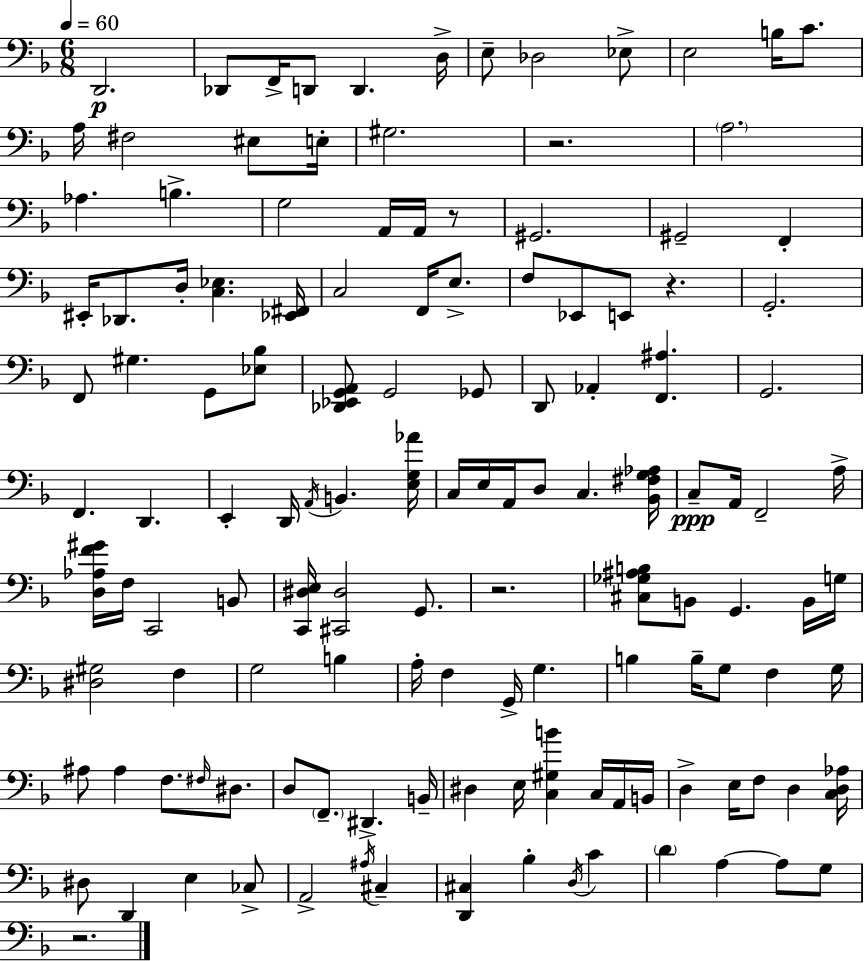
D2/h. Db2/e F2/s D2/e D2/q. D3/s E3/e Db3/h Eb3/e E3/h B3/s C4/e. A3/s F#3/h E#3/e E3/s G#3/h. R/h. A3/h. Ab3/q. B3/q. G3/h A2/s A2/s R/e G#2/h. G#2/h F2/q E#2/s Db2/e. D3/s [C3,Eb3]/q. [Eb2,F#2]/s C3/h F2/s E3/e. F3/e Eb2/e E2/e R/q. G2/h. F2/e G#3/q. G2/e [Eb3,Bb3]/e [Db2,Eb2,G2,A2]/e G2/h Gb2/e D2/e Ab2/q [F2,A#3]/q. G2/h. F2/q. D2/q. E2/q D2/s {A2/s} B2/q. [E3,G3,Ab4]/s C3/s E3/s A2/s D3/e C3/q. [Bb2,F#3,G3,Ab3]/s C3/e A2/s F2/h A3/s [D3,Ab3,F4,G#4]/s F3/s C2/h B2/e [C2,D#3,E3]/s [C#2,D#3]/h G2/e. R/h. [C#3,Gb3,A#3,B3]/e B2/e G2/q. B2/s G3/s [D#3,G#3]/h F3/q G3/h B3/q A3/s F3/q G2/s G3/q. B3/q B3/s G3/e F3/q G3/s A#3/e A#3/q F3/e. {F#3/s} D#3/e. D3/e F2/e. D#2/q. B2/s D#3/q E3/s [C3,G#3,B4]/q C3/s A2/s B2/s D3/q E3/s F3/e D3/q [C3,D3,Ab3]/s D#3/e D2/q E3/q Cb3/e A2/h {A#3/s} C#3/q [D2,C#3]/q Bb3/q {D3/s} C4/q D4/q A3/q A3/e G3/e R/h.